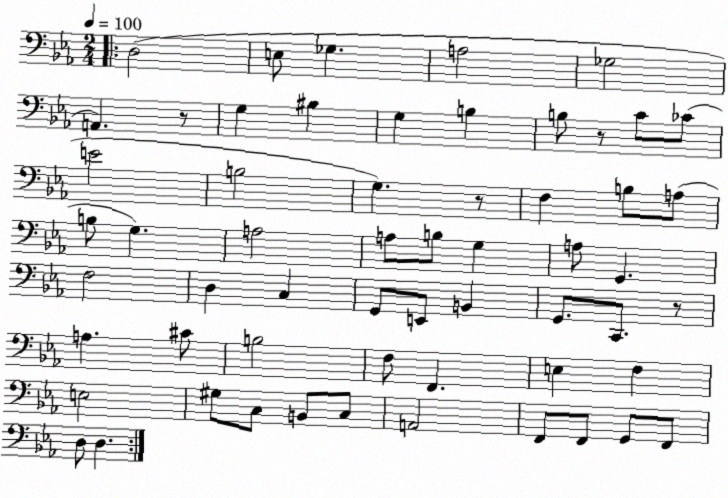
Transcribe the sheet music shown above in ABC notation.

X:1
T:
M:2/4
L:1/8
Q:1/4=100
K:Eb clef=bass
|: (D,4 | =E, _G,3 | =A,4 | _G,4 |
=A,,3) z | G,2 ^B,2 | G,2 =B,2 | =B, z C (_C |
=E4 | =B,4 | G,3) z | F,2 =B, (=A, |
=B, G,3) | =A,4 | =A, =B, G,2 | =A, G,,3 |
F,4 | D,2 C,2 | G,, =E,, =B,,2 | G,,3/2 C,,3/2 z |
=A,3 ^C | =B,4 | F, F,,3 | =E,2 F,2 |
=E,4 | ^G, C, =B,, C, | =A,,4 | F,, F,, G,, F,, |
D, D,3 :|